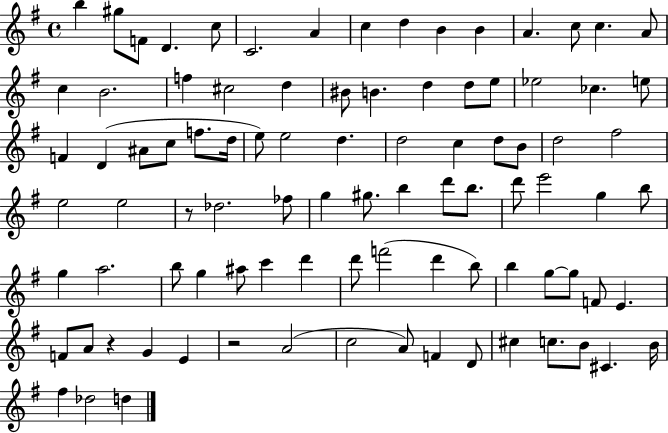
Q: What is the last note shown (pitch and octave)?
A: D5